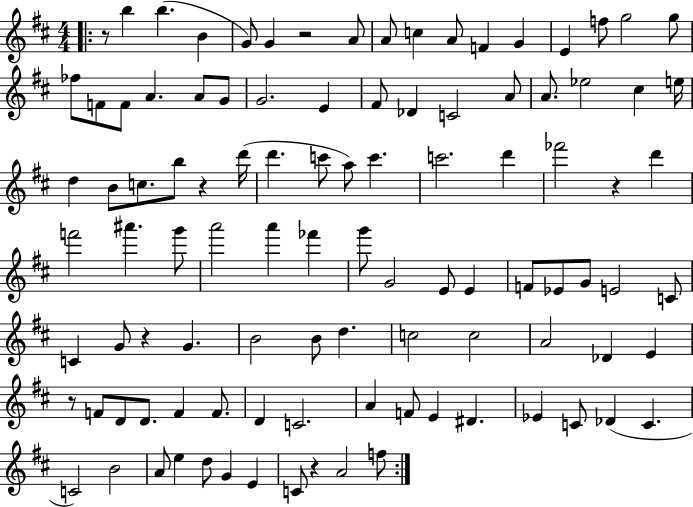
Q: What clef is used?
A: treble